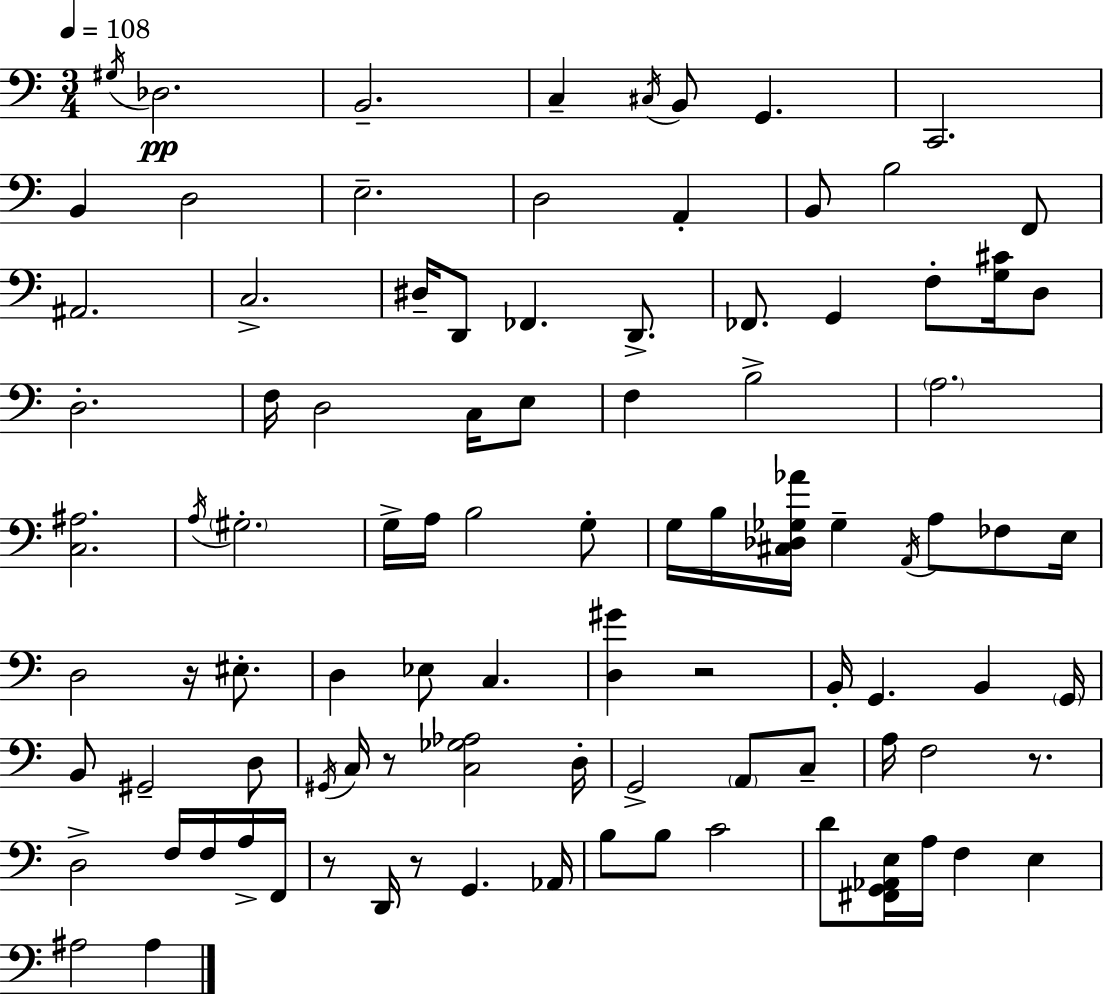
X:1
T:
M:3/4
L:1/8
Q:1/4=108
K:Am clef=bass
{/^G,/2} !pp!_D,6 | !tenuto!B,,6 | !tenuto!C,2 {/^C,/2} B,, G,,3 | C,,6 |
B,,2 D,4 | !tenuto!E,6 | D,4 .A,,2 | B,, B,4 F,, |
^A,,6 | !accent!C,6 | !tenuto!^D,/2 =D,, _F,,3 !accent!=D,,3/2 | _F,,3/2 G,,2 .=F, [G,^C]/2 D, |
.D,6 | F,/2 D,4 C,/2 E, | F,2 !accent!B,4 | A,6 |
[C,^A,]6 | {/A,/2} .^G,6 | !accent!G,/2 A,/2 B,4 .G, | G,/2 B,/2 [^C,_D,_G,_A]/2 !tenuto!_G,2 {/=A,,/2} =A, _F, E,/2 |
D,4 z/2 .^E,3/2 | D,2 _E, C,3 | [D,^G]2 z4 | .B,,/2 G,,3 B,,2 G,,/2 |
B,, !tenuto!^G,,4 D, | {/^G,,/2} C,/2 z [C,_G,_A,]4 .D,/2 | !accent!G,,4 A,, !tenuto!C, | A,/2 F,4 z3/2 |
!accent!D,4 F,/2 F,/2 !accent!A,/2 F,,/2 | z D,,/2 z G,,3 _A,,/2 | B, B, C4 | D [^F,,G,,_A,,E,]/2 =A,/2 =F,2 E,2 |
^A,4 ^A,2 |]